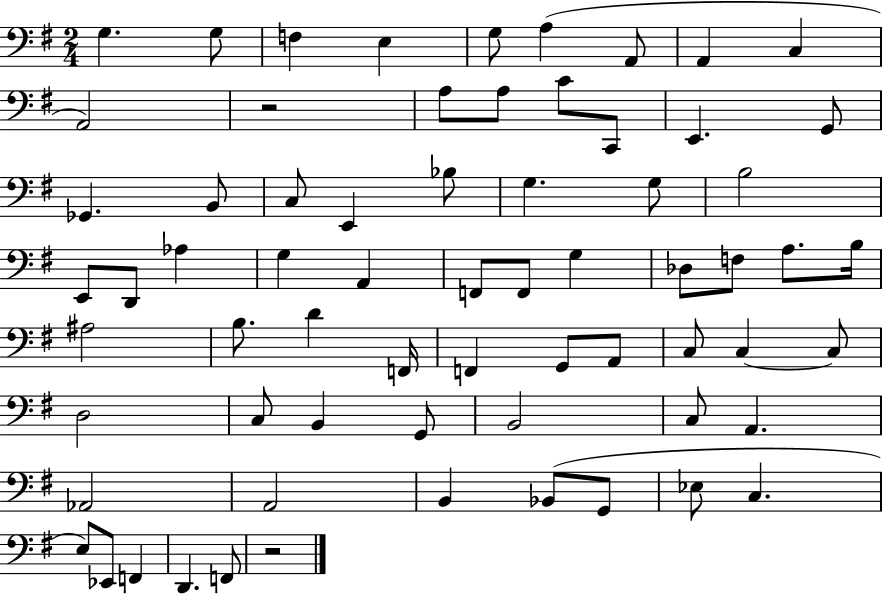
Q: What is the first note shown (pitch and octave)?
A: G3